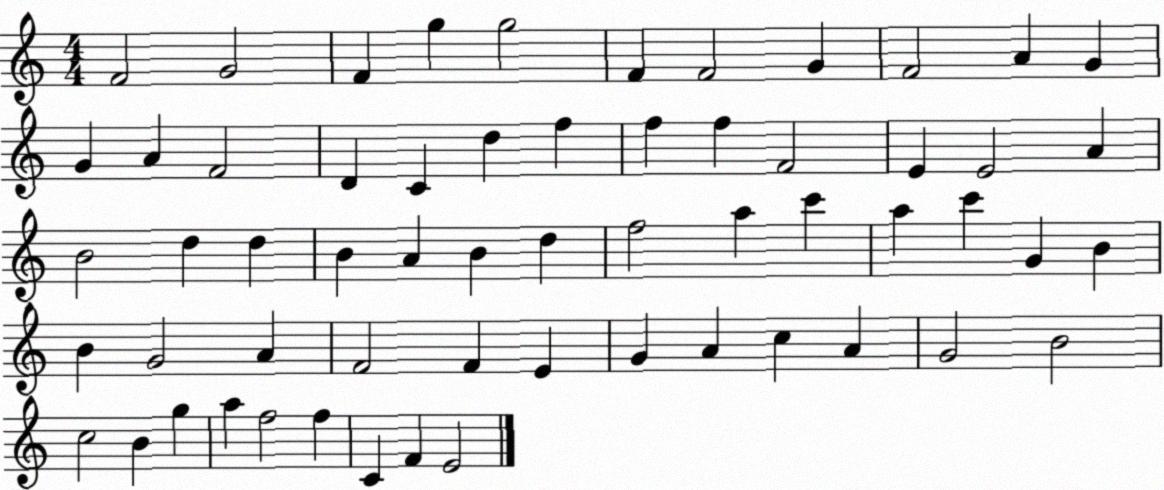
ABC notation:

X:1
T:
M:4/4
L:1/8
K:C
F4 G4 | F2 g2 g4 | F2 F4 G2 | F4 A2 G2 |
G2 A2 F4 | D2 C2 d2 f2 | f2 f2 F4 | E2 E4 A2 |
B4 d2 d2 | B2 A2 B2 d2 | f4 a2 c'2 | a2 c'2 G2 B2 |
B2 G4 A2 | F4 F2 E2 | G2 A2 c2 A2 | G4 B4 |
c4 B2 g2 | a2 f4 f2 | C2 F2 E4 |]